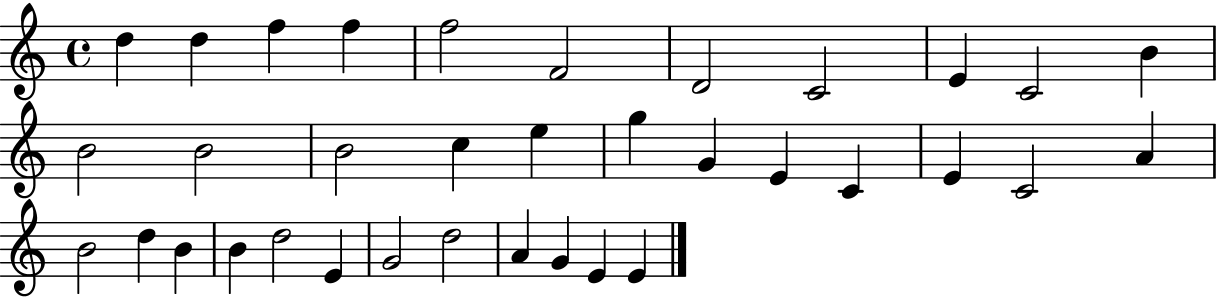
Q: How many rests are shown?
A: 0